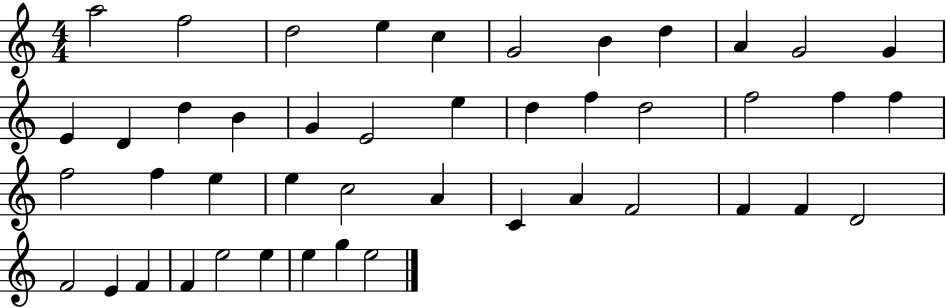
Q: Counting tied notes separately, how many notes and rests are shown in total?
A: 45